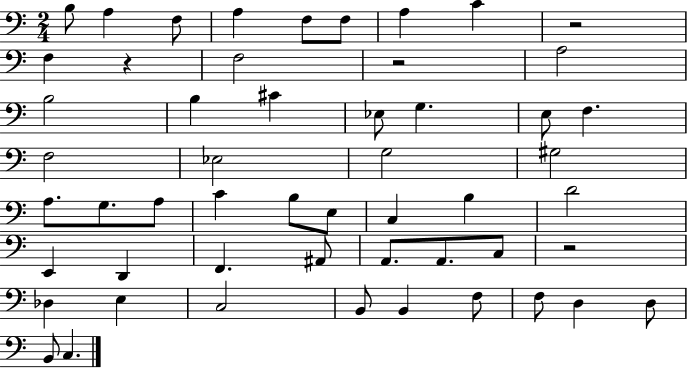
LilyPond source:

{
  \clef bass
  \numericTimeSignature
  \time 2/4
  \key c \major
  b8 a4 f8 | a4 f8 f8 | a4 c'4 | r2 | \break f4 r4 | f2 | r2 | a2 | \break b2 | b4 cis'4 | ees8 g4. | e8 f4. | \break f2 | ees2 | g2 | gis2 | \break a8. g8. a8 | c'4 b8 e8 | c4 b4 | d'2 | \break e,4 d,4 | f,4. ais,8 | a,8. a,8. c8 | r2 | \break des4 e4 | c2 | b,8 b,4 f8 | f8 d4 d8 | \break b,8 c4. | \bar "|."
}